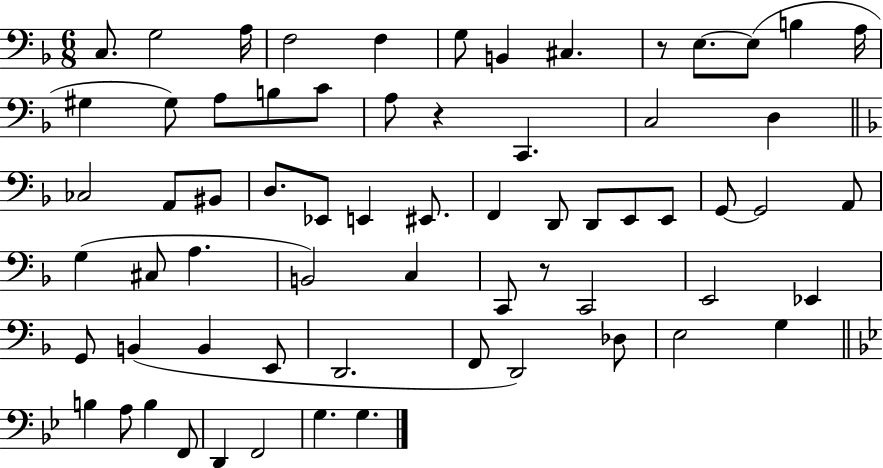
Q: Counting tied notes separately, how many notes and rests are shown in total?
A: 66